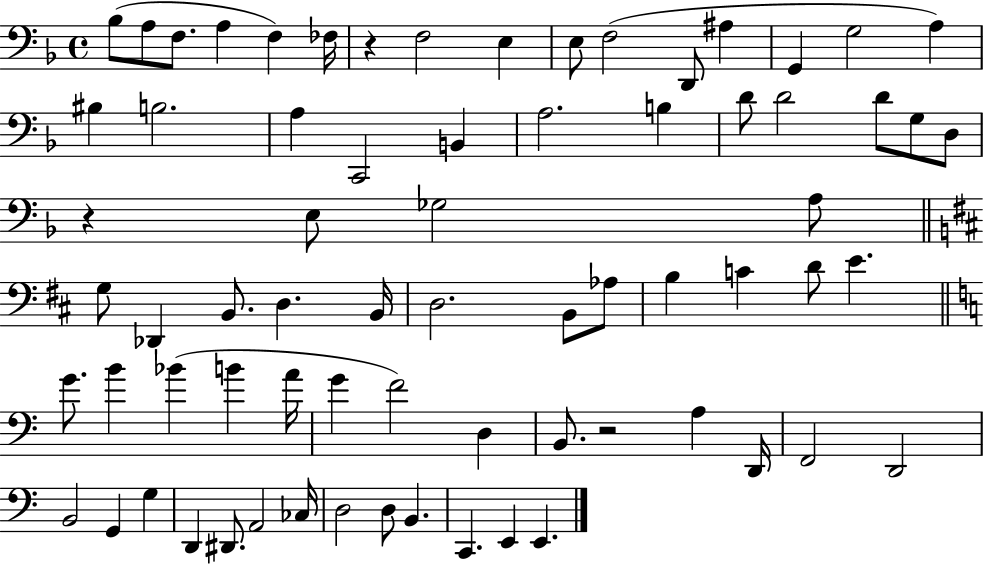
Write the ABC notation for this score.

X:1
T:
M:C
L:1/8
K:F clef=bass
(B, A, F,3/2 A,2 F,2) _F,/2 | z2 F,4 E,2 | E, (F,4 D,, ^A,2 | G,,2 G,4 A,2) |
^B,2 =B,6 | A,2 C,,4 =B,,2 | A,6 =B,2 | D D4 D G, D, |
z2 E, _G,4 A, ||
K:D clef=bass
G, _D,,2 B,,3/2 =D,3 B,,/2 | D,6 B,, _A, | B,2 =C2 D E3 ||
K:C clef=bass
G3/2 B2 (_B2 =B2 A/2 | G2 F4) D,2 | B,,3/2 z4 A,2 D,,/2 | F,,4 D,,4 |
B,,4 G,,2 G,2 | D,,2 ^D,,3/2 A,,4 _C,/2 | D,4 D, B,,3 | C,,3 E,,2 E,,3 |]